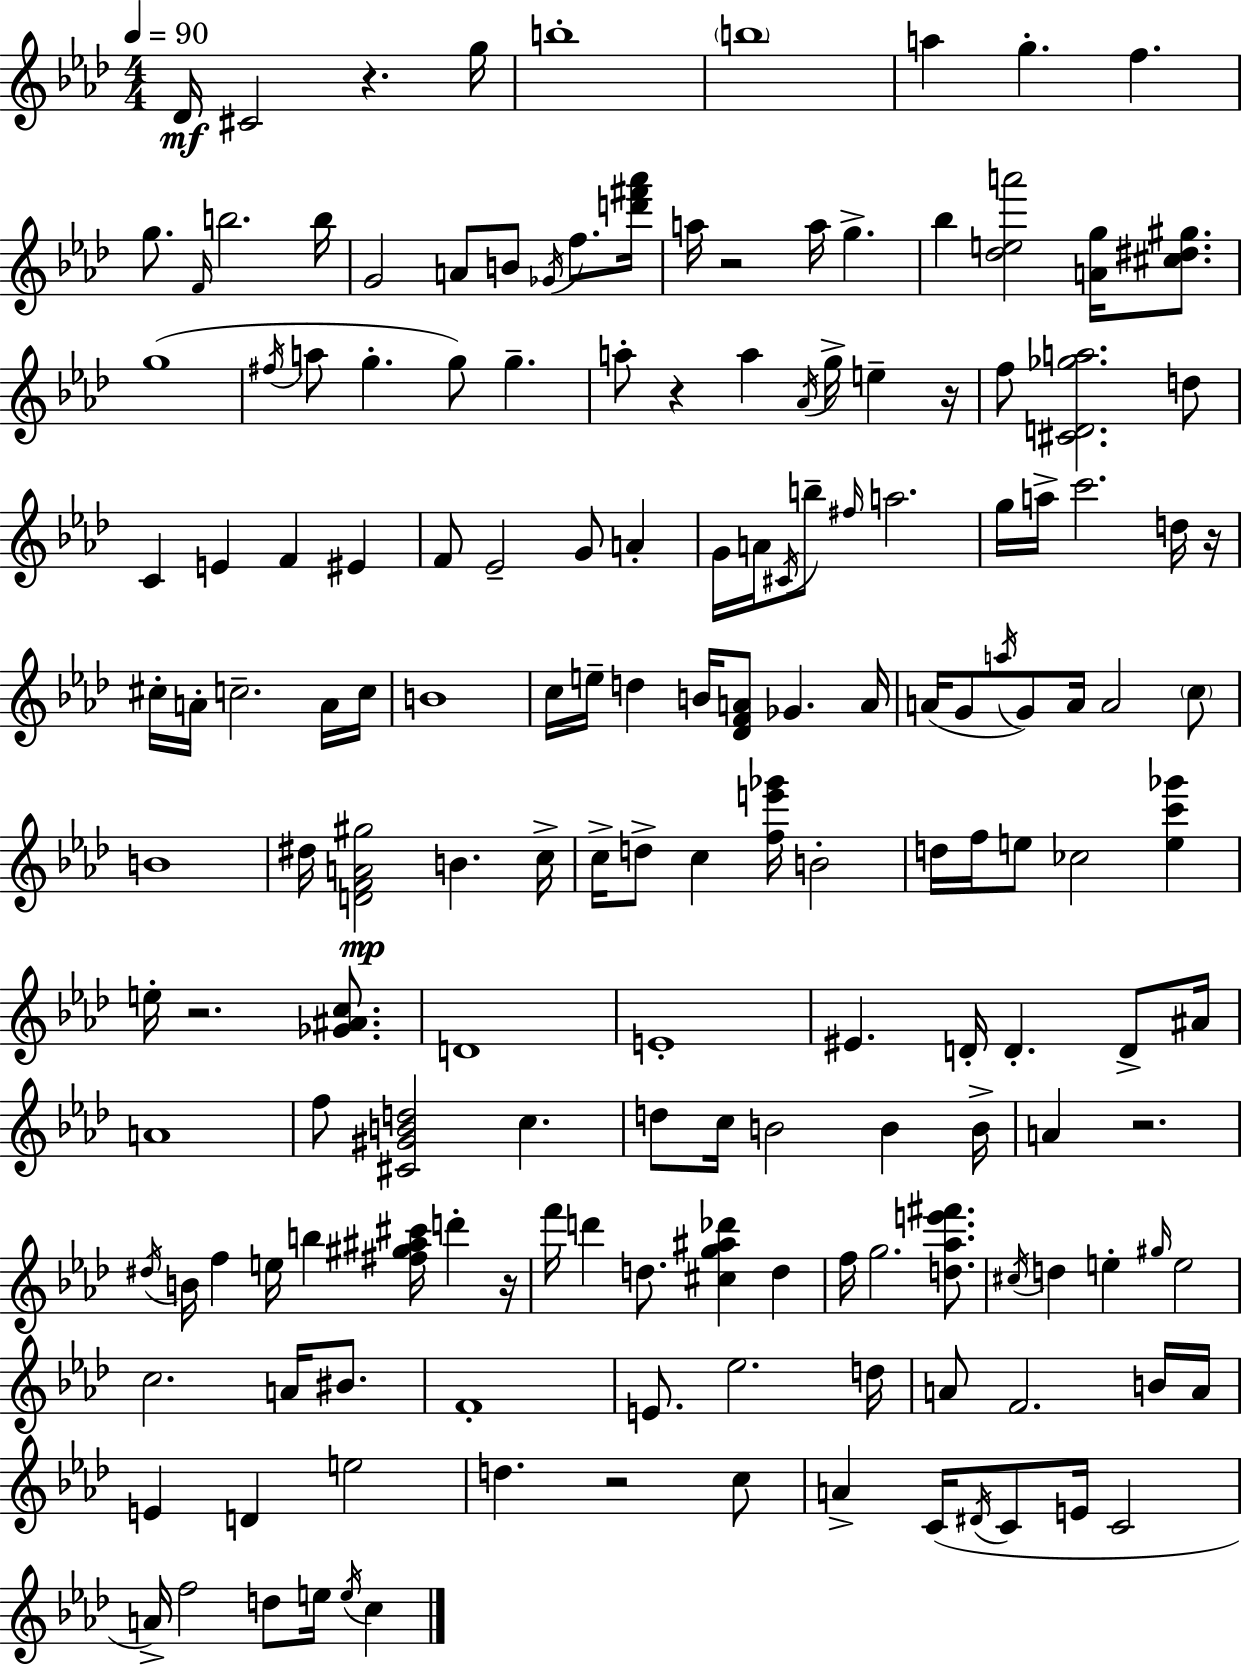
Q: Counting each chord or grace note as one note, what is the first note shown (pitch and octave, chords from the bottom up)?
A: Db4